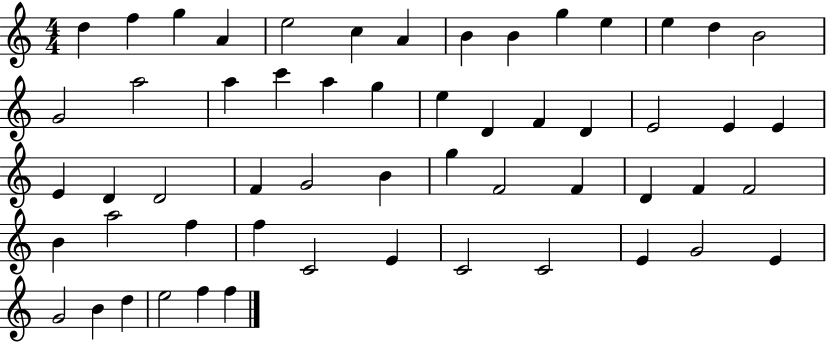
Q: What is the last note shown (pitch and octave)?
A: F5